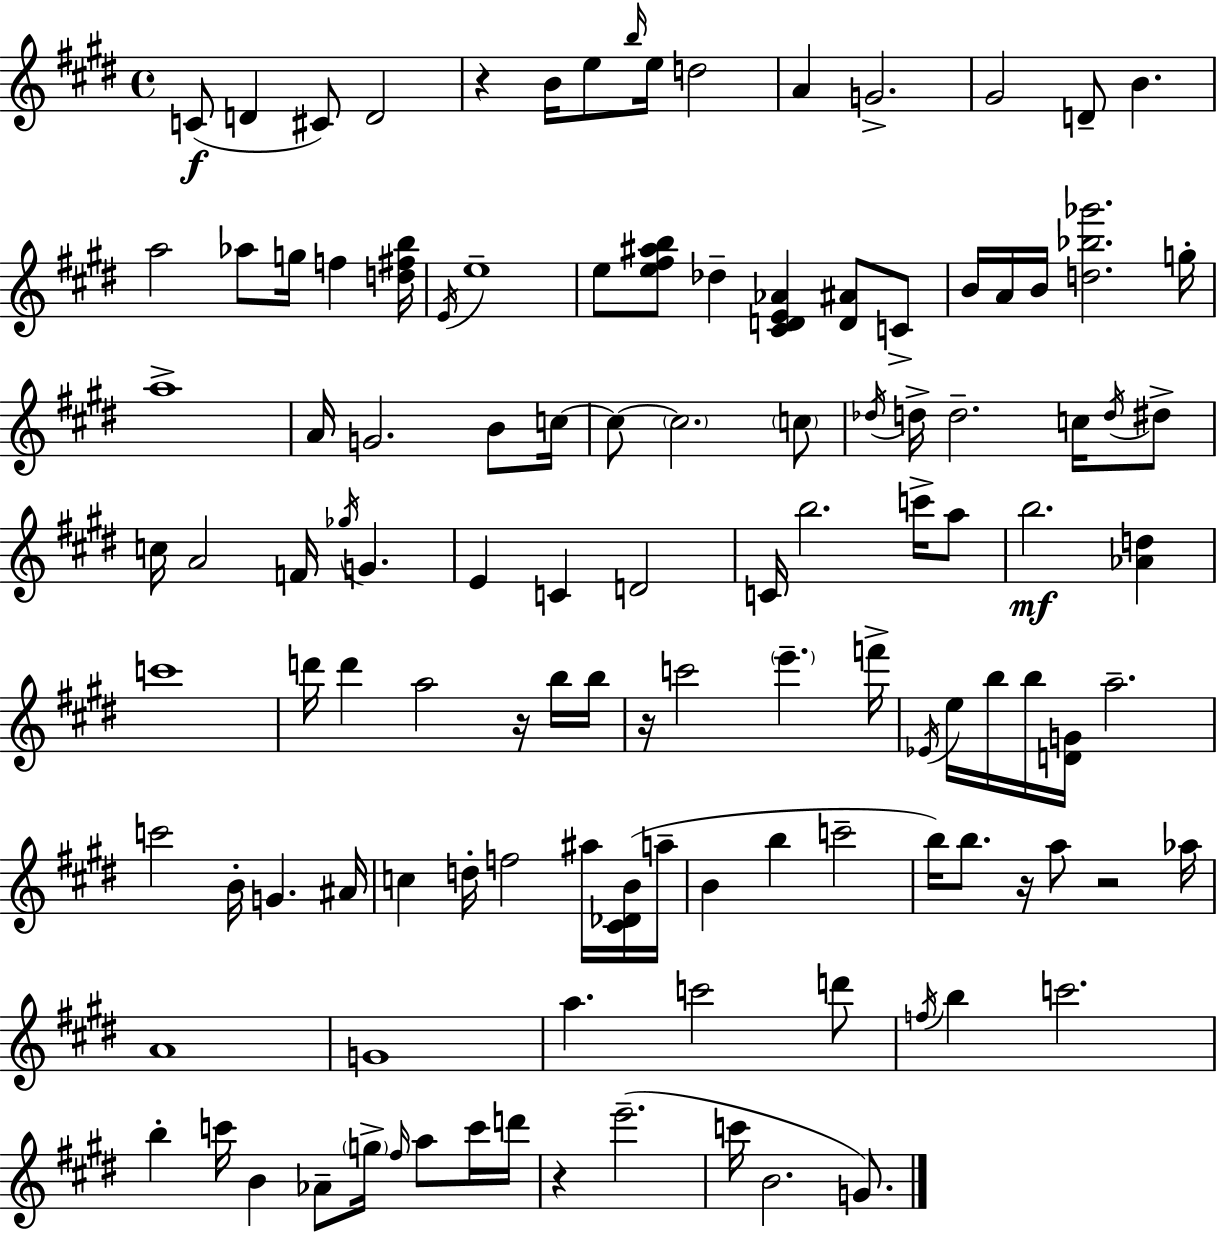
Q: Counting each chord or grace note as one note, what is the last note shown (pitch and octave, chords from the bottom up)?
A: G4